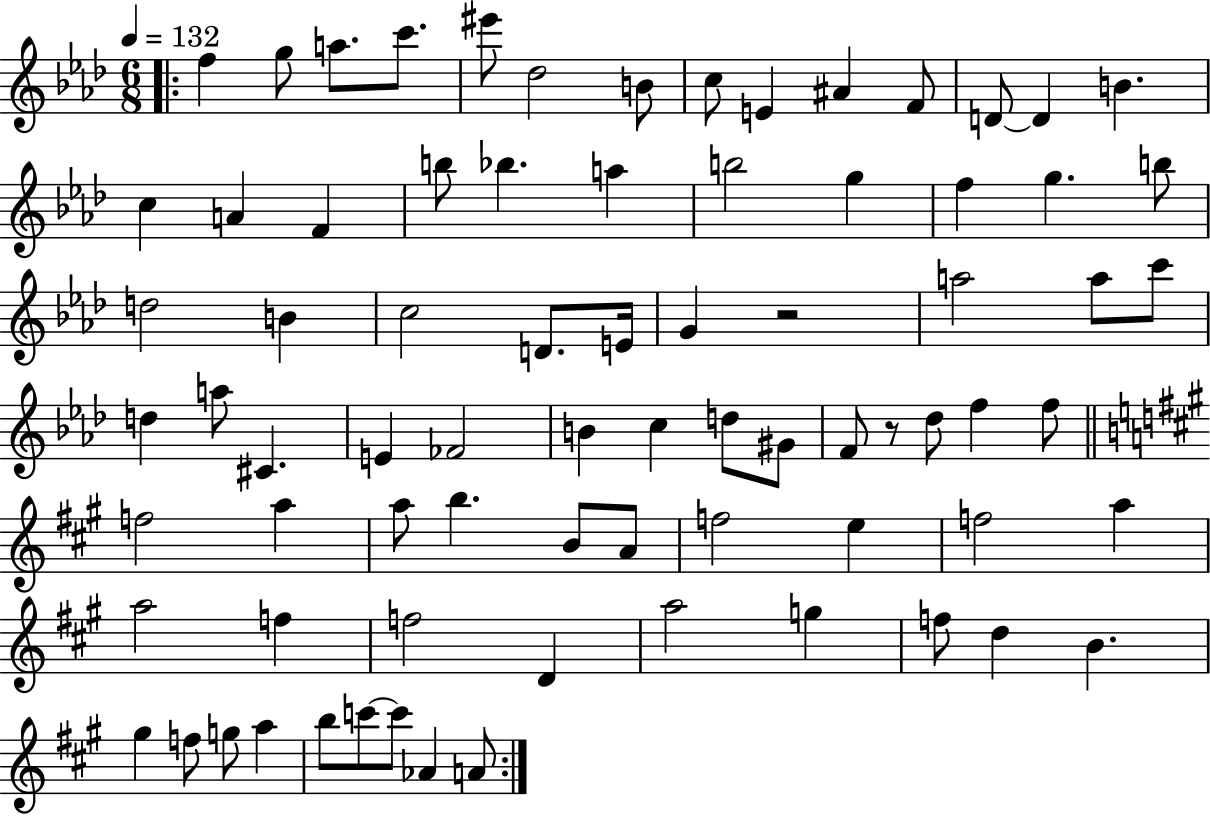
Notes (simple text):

F5/q G5/e A5/e. C6/e. E#6/e Db5/h B4/e C5/e E4/q A#4/q F4/e D4/e D4/q B4/q. C5/q A4/q F4/q B5/e Bb5/q. A5/q B5/h G5/q F5/q G5/q. B5/e D5/h B4/q C5/h D4/e. E4/s G4/q R/h A5/h A5/e C6/e D5/q A5/e C#4/q. E4/q Fb4/h B4/q C5/q D5/e G#4/e F4/e R/e Db5/e F5/q F5/e F5/h A5/q A5/e B5/q. B4/e A4/e F5/h E5/q F5/h A5/q A5/h F5/q F5/h D4/q A5/h G5/q F5/e D5/q B4/q. G#5/q F5/e G5/e A5/q B5/e C6/e C6/e Ab4/q A4/e